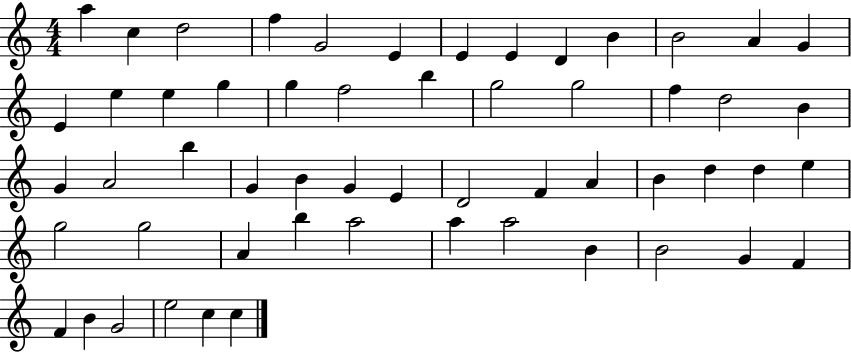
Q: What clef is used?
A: treble